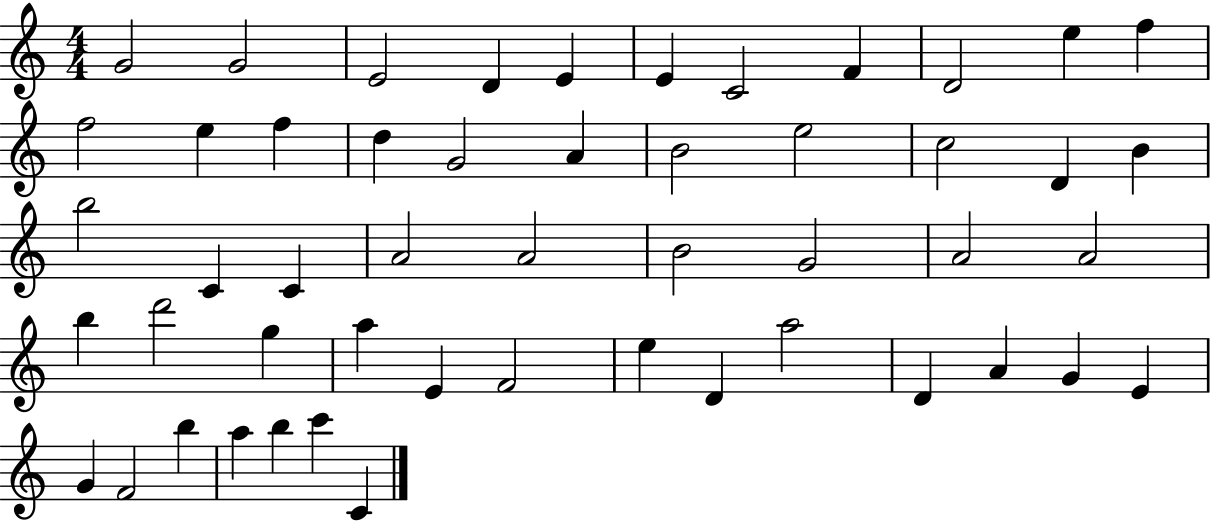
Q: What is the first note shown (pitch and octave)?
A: G4